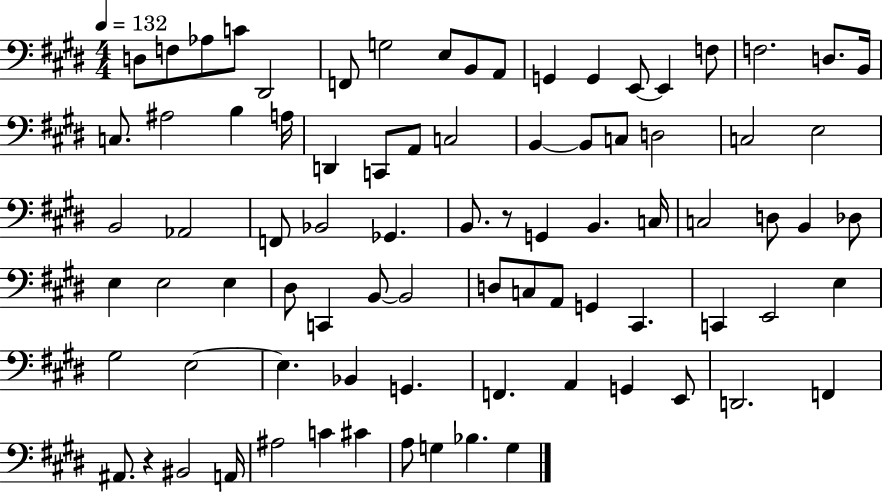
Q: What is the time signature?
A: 4/4